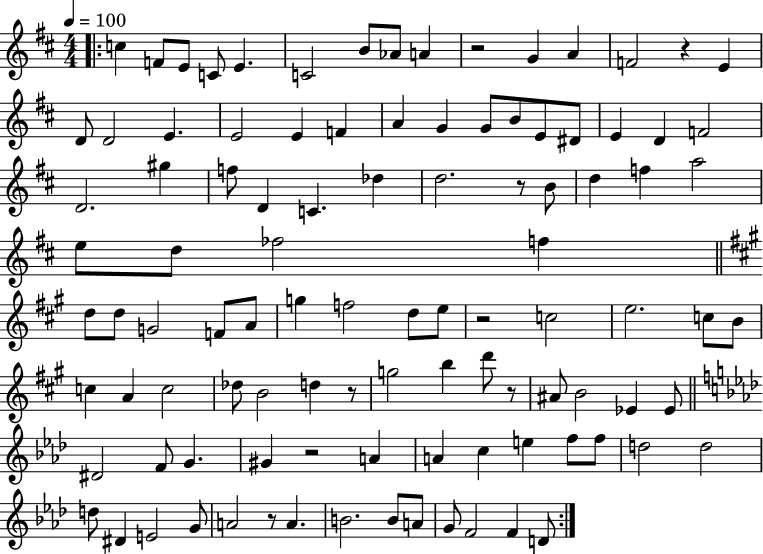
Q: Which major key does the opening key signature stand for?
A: D major